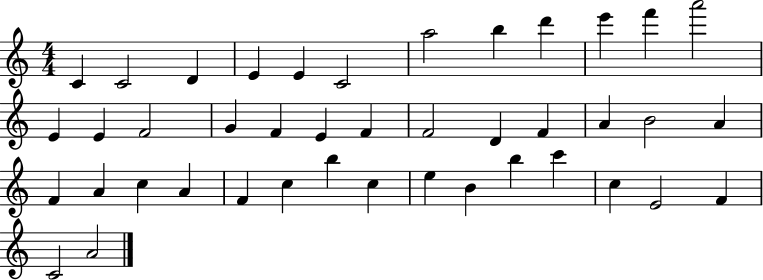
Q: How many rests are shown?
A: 0